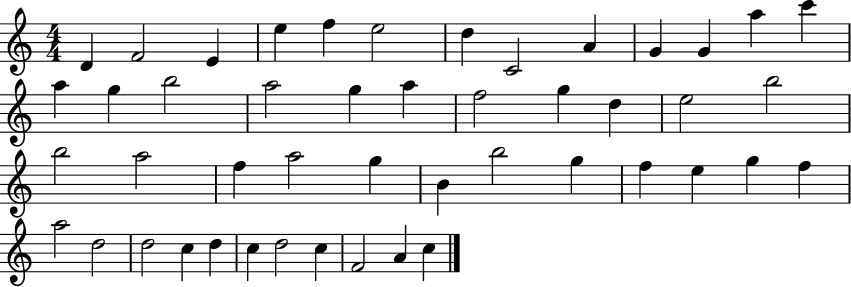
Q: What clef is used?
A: treble